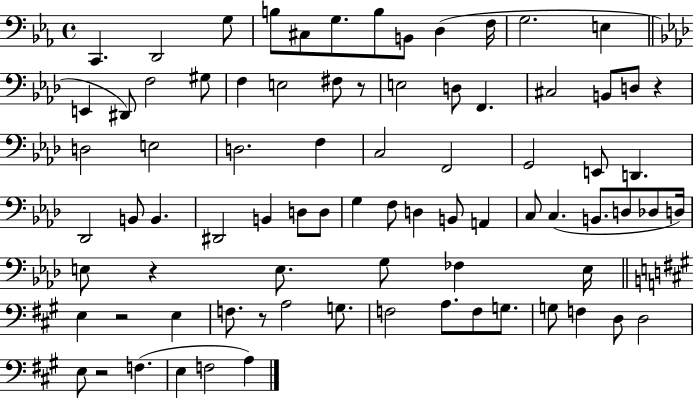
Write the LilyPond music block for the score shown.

{
  \clef bass
  \time 4/4
  \defaultTimeSignature
  \key ees \major
  c,4. d,2 g8 | b8 cis8 g8. b8 b,8 d4( f16 | g2. e4 | \bar "||" \break \key aes \major e,4 dis,8) f2 gis8 | f4 e2 fis8 r8 | e2 d8 f,4. | cis2 b,8 d8 r4 | \break d2 e2 | d2. f4 | c2 f,2 | g,2 e,8 d,4. | \break des,2 b,8 b,4. | dis,2 b,4 d8 d8 | g4 f8 d4 b,8 a,4 | c8 c4.( b,8. d8 des8 d16) | \break e8 r4 e8. g8 fes4 e16 | \bar "||" \break \key a \major e4 r2 e4 | f8. r8 a2 g8. | f2 a8. f8 g8. | g8 f4 d8 d2 | \break e8 r2 f4.( | e4 f2 a4) | \bar "|."
}